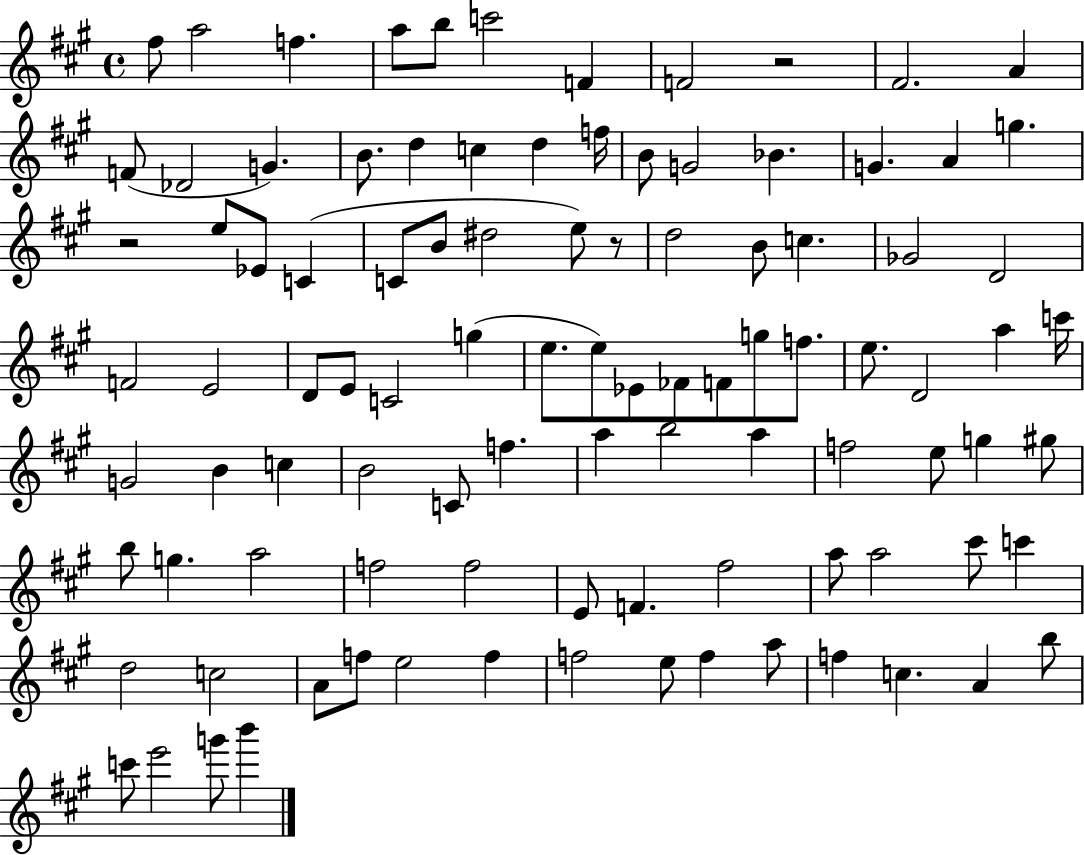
{
  \clef treble
  \time 4/4
  \defaultTimeSignature
  \key a \major
  fis''8 a''2 f''4. | a''8 b''8 c'''2 f'4 | f'2 r2 | fis'2. a'4 | \break f'8( des'2 g'4.) | b'8. d''4 c''4 d''4 f''16 | b'8 g'2 bes'4. | g'4. a'4 g''4. | \break r2 e''8 ees'8 c'4( | c'8 b'8 dis''2 e''8) r8 | d''2 b'8 c''4. | ges'2 d'2 | \break f'2 e'2 | d'8 e'8 c'2 g''4( | e''8. e''8) ees'8 fes'8 f'8 g''8 f''8. | e''8. d'2 a''4 c'''16 | \break g'2 b'4 c''4 | b'2 c'8 f''4. | a''4 b''2 a''4 | f''2 e''8 g''4 gis''8 | \break b''8 g''4. a''2 | f''2 f''2 | e'8 f'4. fis''2 | a''8 a''2 cis'''8 c'''4 | \break d''2 c''2 | a'8 f''8 e''2 f''4 | f''2 e''8 f''4 a''8 | f''4 c''4. a'4 b''8 | \break c'''8 e'''2 g'''8 b'''4 | \bar "|."
}